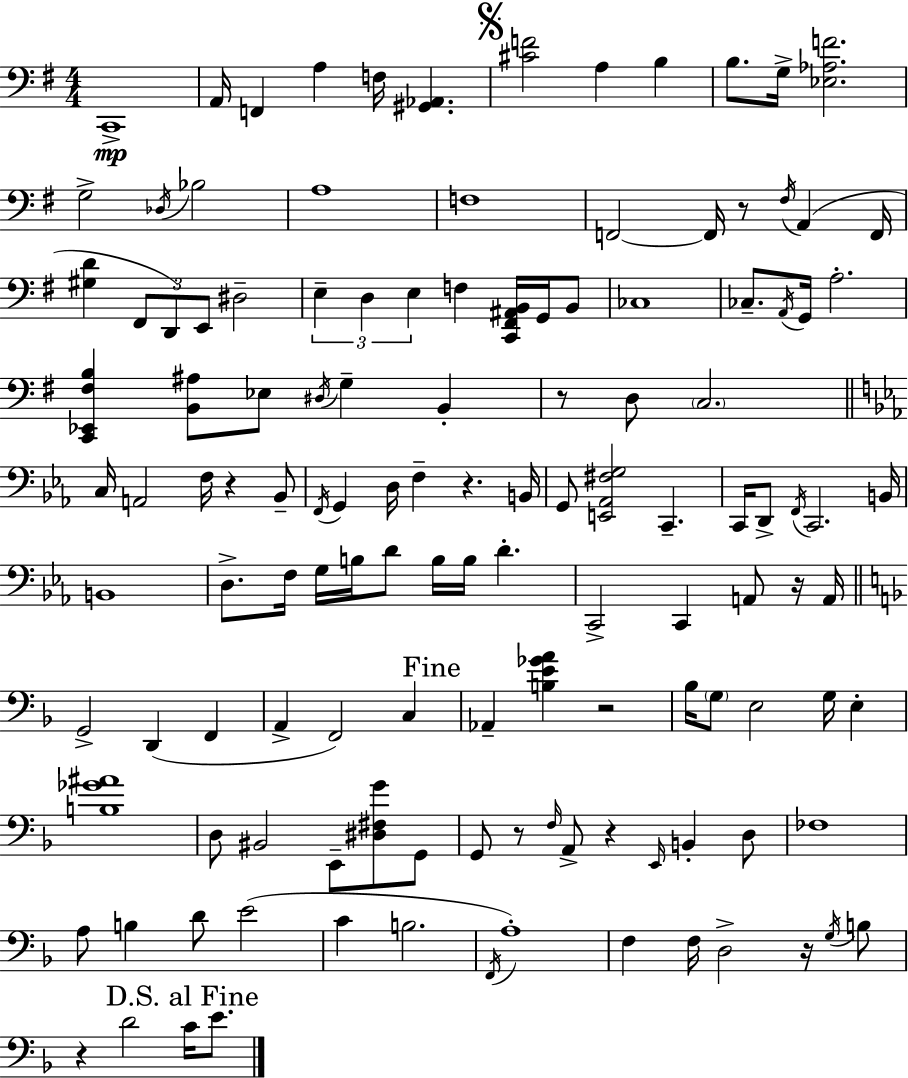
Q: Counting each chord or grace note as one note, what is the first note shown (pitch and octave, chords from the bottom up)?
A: C2